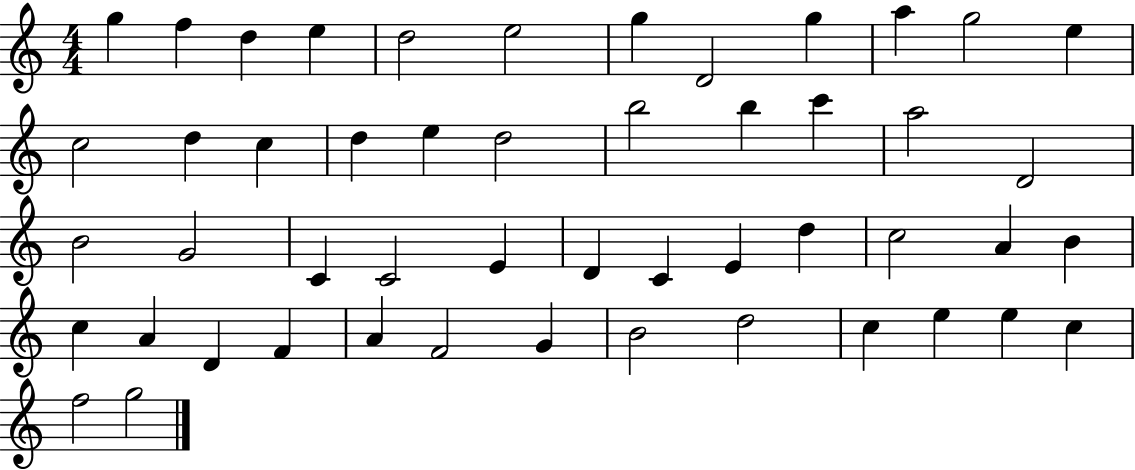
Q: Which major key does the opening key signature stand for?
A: C major